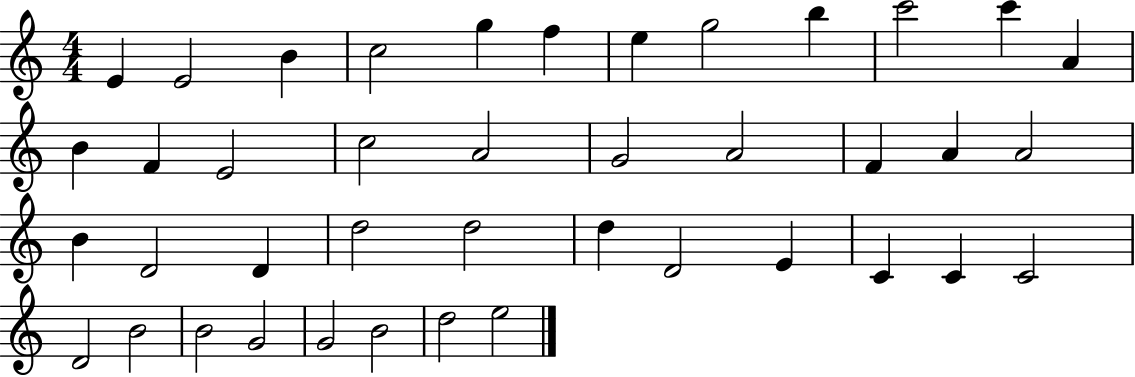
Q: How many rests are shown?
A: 0